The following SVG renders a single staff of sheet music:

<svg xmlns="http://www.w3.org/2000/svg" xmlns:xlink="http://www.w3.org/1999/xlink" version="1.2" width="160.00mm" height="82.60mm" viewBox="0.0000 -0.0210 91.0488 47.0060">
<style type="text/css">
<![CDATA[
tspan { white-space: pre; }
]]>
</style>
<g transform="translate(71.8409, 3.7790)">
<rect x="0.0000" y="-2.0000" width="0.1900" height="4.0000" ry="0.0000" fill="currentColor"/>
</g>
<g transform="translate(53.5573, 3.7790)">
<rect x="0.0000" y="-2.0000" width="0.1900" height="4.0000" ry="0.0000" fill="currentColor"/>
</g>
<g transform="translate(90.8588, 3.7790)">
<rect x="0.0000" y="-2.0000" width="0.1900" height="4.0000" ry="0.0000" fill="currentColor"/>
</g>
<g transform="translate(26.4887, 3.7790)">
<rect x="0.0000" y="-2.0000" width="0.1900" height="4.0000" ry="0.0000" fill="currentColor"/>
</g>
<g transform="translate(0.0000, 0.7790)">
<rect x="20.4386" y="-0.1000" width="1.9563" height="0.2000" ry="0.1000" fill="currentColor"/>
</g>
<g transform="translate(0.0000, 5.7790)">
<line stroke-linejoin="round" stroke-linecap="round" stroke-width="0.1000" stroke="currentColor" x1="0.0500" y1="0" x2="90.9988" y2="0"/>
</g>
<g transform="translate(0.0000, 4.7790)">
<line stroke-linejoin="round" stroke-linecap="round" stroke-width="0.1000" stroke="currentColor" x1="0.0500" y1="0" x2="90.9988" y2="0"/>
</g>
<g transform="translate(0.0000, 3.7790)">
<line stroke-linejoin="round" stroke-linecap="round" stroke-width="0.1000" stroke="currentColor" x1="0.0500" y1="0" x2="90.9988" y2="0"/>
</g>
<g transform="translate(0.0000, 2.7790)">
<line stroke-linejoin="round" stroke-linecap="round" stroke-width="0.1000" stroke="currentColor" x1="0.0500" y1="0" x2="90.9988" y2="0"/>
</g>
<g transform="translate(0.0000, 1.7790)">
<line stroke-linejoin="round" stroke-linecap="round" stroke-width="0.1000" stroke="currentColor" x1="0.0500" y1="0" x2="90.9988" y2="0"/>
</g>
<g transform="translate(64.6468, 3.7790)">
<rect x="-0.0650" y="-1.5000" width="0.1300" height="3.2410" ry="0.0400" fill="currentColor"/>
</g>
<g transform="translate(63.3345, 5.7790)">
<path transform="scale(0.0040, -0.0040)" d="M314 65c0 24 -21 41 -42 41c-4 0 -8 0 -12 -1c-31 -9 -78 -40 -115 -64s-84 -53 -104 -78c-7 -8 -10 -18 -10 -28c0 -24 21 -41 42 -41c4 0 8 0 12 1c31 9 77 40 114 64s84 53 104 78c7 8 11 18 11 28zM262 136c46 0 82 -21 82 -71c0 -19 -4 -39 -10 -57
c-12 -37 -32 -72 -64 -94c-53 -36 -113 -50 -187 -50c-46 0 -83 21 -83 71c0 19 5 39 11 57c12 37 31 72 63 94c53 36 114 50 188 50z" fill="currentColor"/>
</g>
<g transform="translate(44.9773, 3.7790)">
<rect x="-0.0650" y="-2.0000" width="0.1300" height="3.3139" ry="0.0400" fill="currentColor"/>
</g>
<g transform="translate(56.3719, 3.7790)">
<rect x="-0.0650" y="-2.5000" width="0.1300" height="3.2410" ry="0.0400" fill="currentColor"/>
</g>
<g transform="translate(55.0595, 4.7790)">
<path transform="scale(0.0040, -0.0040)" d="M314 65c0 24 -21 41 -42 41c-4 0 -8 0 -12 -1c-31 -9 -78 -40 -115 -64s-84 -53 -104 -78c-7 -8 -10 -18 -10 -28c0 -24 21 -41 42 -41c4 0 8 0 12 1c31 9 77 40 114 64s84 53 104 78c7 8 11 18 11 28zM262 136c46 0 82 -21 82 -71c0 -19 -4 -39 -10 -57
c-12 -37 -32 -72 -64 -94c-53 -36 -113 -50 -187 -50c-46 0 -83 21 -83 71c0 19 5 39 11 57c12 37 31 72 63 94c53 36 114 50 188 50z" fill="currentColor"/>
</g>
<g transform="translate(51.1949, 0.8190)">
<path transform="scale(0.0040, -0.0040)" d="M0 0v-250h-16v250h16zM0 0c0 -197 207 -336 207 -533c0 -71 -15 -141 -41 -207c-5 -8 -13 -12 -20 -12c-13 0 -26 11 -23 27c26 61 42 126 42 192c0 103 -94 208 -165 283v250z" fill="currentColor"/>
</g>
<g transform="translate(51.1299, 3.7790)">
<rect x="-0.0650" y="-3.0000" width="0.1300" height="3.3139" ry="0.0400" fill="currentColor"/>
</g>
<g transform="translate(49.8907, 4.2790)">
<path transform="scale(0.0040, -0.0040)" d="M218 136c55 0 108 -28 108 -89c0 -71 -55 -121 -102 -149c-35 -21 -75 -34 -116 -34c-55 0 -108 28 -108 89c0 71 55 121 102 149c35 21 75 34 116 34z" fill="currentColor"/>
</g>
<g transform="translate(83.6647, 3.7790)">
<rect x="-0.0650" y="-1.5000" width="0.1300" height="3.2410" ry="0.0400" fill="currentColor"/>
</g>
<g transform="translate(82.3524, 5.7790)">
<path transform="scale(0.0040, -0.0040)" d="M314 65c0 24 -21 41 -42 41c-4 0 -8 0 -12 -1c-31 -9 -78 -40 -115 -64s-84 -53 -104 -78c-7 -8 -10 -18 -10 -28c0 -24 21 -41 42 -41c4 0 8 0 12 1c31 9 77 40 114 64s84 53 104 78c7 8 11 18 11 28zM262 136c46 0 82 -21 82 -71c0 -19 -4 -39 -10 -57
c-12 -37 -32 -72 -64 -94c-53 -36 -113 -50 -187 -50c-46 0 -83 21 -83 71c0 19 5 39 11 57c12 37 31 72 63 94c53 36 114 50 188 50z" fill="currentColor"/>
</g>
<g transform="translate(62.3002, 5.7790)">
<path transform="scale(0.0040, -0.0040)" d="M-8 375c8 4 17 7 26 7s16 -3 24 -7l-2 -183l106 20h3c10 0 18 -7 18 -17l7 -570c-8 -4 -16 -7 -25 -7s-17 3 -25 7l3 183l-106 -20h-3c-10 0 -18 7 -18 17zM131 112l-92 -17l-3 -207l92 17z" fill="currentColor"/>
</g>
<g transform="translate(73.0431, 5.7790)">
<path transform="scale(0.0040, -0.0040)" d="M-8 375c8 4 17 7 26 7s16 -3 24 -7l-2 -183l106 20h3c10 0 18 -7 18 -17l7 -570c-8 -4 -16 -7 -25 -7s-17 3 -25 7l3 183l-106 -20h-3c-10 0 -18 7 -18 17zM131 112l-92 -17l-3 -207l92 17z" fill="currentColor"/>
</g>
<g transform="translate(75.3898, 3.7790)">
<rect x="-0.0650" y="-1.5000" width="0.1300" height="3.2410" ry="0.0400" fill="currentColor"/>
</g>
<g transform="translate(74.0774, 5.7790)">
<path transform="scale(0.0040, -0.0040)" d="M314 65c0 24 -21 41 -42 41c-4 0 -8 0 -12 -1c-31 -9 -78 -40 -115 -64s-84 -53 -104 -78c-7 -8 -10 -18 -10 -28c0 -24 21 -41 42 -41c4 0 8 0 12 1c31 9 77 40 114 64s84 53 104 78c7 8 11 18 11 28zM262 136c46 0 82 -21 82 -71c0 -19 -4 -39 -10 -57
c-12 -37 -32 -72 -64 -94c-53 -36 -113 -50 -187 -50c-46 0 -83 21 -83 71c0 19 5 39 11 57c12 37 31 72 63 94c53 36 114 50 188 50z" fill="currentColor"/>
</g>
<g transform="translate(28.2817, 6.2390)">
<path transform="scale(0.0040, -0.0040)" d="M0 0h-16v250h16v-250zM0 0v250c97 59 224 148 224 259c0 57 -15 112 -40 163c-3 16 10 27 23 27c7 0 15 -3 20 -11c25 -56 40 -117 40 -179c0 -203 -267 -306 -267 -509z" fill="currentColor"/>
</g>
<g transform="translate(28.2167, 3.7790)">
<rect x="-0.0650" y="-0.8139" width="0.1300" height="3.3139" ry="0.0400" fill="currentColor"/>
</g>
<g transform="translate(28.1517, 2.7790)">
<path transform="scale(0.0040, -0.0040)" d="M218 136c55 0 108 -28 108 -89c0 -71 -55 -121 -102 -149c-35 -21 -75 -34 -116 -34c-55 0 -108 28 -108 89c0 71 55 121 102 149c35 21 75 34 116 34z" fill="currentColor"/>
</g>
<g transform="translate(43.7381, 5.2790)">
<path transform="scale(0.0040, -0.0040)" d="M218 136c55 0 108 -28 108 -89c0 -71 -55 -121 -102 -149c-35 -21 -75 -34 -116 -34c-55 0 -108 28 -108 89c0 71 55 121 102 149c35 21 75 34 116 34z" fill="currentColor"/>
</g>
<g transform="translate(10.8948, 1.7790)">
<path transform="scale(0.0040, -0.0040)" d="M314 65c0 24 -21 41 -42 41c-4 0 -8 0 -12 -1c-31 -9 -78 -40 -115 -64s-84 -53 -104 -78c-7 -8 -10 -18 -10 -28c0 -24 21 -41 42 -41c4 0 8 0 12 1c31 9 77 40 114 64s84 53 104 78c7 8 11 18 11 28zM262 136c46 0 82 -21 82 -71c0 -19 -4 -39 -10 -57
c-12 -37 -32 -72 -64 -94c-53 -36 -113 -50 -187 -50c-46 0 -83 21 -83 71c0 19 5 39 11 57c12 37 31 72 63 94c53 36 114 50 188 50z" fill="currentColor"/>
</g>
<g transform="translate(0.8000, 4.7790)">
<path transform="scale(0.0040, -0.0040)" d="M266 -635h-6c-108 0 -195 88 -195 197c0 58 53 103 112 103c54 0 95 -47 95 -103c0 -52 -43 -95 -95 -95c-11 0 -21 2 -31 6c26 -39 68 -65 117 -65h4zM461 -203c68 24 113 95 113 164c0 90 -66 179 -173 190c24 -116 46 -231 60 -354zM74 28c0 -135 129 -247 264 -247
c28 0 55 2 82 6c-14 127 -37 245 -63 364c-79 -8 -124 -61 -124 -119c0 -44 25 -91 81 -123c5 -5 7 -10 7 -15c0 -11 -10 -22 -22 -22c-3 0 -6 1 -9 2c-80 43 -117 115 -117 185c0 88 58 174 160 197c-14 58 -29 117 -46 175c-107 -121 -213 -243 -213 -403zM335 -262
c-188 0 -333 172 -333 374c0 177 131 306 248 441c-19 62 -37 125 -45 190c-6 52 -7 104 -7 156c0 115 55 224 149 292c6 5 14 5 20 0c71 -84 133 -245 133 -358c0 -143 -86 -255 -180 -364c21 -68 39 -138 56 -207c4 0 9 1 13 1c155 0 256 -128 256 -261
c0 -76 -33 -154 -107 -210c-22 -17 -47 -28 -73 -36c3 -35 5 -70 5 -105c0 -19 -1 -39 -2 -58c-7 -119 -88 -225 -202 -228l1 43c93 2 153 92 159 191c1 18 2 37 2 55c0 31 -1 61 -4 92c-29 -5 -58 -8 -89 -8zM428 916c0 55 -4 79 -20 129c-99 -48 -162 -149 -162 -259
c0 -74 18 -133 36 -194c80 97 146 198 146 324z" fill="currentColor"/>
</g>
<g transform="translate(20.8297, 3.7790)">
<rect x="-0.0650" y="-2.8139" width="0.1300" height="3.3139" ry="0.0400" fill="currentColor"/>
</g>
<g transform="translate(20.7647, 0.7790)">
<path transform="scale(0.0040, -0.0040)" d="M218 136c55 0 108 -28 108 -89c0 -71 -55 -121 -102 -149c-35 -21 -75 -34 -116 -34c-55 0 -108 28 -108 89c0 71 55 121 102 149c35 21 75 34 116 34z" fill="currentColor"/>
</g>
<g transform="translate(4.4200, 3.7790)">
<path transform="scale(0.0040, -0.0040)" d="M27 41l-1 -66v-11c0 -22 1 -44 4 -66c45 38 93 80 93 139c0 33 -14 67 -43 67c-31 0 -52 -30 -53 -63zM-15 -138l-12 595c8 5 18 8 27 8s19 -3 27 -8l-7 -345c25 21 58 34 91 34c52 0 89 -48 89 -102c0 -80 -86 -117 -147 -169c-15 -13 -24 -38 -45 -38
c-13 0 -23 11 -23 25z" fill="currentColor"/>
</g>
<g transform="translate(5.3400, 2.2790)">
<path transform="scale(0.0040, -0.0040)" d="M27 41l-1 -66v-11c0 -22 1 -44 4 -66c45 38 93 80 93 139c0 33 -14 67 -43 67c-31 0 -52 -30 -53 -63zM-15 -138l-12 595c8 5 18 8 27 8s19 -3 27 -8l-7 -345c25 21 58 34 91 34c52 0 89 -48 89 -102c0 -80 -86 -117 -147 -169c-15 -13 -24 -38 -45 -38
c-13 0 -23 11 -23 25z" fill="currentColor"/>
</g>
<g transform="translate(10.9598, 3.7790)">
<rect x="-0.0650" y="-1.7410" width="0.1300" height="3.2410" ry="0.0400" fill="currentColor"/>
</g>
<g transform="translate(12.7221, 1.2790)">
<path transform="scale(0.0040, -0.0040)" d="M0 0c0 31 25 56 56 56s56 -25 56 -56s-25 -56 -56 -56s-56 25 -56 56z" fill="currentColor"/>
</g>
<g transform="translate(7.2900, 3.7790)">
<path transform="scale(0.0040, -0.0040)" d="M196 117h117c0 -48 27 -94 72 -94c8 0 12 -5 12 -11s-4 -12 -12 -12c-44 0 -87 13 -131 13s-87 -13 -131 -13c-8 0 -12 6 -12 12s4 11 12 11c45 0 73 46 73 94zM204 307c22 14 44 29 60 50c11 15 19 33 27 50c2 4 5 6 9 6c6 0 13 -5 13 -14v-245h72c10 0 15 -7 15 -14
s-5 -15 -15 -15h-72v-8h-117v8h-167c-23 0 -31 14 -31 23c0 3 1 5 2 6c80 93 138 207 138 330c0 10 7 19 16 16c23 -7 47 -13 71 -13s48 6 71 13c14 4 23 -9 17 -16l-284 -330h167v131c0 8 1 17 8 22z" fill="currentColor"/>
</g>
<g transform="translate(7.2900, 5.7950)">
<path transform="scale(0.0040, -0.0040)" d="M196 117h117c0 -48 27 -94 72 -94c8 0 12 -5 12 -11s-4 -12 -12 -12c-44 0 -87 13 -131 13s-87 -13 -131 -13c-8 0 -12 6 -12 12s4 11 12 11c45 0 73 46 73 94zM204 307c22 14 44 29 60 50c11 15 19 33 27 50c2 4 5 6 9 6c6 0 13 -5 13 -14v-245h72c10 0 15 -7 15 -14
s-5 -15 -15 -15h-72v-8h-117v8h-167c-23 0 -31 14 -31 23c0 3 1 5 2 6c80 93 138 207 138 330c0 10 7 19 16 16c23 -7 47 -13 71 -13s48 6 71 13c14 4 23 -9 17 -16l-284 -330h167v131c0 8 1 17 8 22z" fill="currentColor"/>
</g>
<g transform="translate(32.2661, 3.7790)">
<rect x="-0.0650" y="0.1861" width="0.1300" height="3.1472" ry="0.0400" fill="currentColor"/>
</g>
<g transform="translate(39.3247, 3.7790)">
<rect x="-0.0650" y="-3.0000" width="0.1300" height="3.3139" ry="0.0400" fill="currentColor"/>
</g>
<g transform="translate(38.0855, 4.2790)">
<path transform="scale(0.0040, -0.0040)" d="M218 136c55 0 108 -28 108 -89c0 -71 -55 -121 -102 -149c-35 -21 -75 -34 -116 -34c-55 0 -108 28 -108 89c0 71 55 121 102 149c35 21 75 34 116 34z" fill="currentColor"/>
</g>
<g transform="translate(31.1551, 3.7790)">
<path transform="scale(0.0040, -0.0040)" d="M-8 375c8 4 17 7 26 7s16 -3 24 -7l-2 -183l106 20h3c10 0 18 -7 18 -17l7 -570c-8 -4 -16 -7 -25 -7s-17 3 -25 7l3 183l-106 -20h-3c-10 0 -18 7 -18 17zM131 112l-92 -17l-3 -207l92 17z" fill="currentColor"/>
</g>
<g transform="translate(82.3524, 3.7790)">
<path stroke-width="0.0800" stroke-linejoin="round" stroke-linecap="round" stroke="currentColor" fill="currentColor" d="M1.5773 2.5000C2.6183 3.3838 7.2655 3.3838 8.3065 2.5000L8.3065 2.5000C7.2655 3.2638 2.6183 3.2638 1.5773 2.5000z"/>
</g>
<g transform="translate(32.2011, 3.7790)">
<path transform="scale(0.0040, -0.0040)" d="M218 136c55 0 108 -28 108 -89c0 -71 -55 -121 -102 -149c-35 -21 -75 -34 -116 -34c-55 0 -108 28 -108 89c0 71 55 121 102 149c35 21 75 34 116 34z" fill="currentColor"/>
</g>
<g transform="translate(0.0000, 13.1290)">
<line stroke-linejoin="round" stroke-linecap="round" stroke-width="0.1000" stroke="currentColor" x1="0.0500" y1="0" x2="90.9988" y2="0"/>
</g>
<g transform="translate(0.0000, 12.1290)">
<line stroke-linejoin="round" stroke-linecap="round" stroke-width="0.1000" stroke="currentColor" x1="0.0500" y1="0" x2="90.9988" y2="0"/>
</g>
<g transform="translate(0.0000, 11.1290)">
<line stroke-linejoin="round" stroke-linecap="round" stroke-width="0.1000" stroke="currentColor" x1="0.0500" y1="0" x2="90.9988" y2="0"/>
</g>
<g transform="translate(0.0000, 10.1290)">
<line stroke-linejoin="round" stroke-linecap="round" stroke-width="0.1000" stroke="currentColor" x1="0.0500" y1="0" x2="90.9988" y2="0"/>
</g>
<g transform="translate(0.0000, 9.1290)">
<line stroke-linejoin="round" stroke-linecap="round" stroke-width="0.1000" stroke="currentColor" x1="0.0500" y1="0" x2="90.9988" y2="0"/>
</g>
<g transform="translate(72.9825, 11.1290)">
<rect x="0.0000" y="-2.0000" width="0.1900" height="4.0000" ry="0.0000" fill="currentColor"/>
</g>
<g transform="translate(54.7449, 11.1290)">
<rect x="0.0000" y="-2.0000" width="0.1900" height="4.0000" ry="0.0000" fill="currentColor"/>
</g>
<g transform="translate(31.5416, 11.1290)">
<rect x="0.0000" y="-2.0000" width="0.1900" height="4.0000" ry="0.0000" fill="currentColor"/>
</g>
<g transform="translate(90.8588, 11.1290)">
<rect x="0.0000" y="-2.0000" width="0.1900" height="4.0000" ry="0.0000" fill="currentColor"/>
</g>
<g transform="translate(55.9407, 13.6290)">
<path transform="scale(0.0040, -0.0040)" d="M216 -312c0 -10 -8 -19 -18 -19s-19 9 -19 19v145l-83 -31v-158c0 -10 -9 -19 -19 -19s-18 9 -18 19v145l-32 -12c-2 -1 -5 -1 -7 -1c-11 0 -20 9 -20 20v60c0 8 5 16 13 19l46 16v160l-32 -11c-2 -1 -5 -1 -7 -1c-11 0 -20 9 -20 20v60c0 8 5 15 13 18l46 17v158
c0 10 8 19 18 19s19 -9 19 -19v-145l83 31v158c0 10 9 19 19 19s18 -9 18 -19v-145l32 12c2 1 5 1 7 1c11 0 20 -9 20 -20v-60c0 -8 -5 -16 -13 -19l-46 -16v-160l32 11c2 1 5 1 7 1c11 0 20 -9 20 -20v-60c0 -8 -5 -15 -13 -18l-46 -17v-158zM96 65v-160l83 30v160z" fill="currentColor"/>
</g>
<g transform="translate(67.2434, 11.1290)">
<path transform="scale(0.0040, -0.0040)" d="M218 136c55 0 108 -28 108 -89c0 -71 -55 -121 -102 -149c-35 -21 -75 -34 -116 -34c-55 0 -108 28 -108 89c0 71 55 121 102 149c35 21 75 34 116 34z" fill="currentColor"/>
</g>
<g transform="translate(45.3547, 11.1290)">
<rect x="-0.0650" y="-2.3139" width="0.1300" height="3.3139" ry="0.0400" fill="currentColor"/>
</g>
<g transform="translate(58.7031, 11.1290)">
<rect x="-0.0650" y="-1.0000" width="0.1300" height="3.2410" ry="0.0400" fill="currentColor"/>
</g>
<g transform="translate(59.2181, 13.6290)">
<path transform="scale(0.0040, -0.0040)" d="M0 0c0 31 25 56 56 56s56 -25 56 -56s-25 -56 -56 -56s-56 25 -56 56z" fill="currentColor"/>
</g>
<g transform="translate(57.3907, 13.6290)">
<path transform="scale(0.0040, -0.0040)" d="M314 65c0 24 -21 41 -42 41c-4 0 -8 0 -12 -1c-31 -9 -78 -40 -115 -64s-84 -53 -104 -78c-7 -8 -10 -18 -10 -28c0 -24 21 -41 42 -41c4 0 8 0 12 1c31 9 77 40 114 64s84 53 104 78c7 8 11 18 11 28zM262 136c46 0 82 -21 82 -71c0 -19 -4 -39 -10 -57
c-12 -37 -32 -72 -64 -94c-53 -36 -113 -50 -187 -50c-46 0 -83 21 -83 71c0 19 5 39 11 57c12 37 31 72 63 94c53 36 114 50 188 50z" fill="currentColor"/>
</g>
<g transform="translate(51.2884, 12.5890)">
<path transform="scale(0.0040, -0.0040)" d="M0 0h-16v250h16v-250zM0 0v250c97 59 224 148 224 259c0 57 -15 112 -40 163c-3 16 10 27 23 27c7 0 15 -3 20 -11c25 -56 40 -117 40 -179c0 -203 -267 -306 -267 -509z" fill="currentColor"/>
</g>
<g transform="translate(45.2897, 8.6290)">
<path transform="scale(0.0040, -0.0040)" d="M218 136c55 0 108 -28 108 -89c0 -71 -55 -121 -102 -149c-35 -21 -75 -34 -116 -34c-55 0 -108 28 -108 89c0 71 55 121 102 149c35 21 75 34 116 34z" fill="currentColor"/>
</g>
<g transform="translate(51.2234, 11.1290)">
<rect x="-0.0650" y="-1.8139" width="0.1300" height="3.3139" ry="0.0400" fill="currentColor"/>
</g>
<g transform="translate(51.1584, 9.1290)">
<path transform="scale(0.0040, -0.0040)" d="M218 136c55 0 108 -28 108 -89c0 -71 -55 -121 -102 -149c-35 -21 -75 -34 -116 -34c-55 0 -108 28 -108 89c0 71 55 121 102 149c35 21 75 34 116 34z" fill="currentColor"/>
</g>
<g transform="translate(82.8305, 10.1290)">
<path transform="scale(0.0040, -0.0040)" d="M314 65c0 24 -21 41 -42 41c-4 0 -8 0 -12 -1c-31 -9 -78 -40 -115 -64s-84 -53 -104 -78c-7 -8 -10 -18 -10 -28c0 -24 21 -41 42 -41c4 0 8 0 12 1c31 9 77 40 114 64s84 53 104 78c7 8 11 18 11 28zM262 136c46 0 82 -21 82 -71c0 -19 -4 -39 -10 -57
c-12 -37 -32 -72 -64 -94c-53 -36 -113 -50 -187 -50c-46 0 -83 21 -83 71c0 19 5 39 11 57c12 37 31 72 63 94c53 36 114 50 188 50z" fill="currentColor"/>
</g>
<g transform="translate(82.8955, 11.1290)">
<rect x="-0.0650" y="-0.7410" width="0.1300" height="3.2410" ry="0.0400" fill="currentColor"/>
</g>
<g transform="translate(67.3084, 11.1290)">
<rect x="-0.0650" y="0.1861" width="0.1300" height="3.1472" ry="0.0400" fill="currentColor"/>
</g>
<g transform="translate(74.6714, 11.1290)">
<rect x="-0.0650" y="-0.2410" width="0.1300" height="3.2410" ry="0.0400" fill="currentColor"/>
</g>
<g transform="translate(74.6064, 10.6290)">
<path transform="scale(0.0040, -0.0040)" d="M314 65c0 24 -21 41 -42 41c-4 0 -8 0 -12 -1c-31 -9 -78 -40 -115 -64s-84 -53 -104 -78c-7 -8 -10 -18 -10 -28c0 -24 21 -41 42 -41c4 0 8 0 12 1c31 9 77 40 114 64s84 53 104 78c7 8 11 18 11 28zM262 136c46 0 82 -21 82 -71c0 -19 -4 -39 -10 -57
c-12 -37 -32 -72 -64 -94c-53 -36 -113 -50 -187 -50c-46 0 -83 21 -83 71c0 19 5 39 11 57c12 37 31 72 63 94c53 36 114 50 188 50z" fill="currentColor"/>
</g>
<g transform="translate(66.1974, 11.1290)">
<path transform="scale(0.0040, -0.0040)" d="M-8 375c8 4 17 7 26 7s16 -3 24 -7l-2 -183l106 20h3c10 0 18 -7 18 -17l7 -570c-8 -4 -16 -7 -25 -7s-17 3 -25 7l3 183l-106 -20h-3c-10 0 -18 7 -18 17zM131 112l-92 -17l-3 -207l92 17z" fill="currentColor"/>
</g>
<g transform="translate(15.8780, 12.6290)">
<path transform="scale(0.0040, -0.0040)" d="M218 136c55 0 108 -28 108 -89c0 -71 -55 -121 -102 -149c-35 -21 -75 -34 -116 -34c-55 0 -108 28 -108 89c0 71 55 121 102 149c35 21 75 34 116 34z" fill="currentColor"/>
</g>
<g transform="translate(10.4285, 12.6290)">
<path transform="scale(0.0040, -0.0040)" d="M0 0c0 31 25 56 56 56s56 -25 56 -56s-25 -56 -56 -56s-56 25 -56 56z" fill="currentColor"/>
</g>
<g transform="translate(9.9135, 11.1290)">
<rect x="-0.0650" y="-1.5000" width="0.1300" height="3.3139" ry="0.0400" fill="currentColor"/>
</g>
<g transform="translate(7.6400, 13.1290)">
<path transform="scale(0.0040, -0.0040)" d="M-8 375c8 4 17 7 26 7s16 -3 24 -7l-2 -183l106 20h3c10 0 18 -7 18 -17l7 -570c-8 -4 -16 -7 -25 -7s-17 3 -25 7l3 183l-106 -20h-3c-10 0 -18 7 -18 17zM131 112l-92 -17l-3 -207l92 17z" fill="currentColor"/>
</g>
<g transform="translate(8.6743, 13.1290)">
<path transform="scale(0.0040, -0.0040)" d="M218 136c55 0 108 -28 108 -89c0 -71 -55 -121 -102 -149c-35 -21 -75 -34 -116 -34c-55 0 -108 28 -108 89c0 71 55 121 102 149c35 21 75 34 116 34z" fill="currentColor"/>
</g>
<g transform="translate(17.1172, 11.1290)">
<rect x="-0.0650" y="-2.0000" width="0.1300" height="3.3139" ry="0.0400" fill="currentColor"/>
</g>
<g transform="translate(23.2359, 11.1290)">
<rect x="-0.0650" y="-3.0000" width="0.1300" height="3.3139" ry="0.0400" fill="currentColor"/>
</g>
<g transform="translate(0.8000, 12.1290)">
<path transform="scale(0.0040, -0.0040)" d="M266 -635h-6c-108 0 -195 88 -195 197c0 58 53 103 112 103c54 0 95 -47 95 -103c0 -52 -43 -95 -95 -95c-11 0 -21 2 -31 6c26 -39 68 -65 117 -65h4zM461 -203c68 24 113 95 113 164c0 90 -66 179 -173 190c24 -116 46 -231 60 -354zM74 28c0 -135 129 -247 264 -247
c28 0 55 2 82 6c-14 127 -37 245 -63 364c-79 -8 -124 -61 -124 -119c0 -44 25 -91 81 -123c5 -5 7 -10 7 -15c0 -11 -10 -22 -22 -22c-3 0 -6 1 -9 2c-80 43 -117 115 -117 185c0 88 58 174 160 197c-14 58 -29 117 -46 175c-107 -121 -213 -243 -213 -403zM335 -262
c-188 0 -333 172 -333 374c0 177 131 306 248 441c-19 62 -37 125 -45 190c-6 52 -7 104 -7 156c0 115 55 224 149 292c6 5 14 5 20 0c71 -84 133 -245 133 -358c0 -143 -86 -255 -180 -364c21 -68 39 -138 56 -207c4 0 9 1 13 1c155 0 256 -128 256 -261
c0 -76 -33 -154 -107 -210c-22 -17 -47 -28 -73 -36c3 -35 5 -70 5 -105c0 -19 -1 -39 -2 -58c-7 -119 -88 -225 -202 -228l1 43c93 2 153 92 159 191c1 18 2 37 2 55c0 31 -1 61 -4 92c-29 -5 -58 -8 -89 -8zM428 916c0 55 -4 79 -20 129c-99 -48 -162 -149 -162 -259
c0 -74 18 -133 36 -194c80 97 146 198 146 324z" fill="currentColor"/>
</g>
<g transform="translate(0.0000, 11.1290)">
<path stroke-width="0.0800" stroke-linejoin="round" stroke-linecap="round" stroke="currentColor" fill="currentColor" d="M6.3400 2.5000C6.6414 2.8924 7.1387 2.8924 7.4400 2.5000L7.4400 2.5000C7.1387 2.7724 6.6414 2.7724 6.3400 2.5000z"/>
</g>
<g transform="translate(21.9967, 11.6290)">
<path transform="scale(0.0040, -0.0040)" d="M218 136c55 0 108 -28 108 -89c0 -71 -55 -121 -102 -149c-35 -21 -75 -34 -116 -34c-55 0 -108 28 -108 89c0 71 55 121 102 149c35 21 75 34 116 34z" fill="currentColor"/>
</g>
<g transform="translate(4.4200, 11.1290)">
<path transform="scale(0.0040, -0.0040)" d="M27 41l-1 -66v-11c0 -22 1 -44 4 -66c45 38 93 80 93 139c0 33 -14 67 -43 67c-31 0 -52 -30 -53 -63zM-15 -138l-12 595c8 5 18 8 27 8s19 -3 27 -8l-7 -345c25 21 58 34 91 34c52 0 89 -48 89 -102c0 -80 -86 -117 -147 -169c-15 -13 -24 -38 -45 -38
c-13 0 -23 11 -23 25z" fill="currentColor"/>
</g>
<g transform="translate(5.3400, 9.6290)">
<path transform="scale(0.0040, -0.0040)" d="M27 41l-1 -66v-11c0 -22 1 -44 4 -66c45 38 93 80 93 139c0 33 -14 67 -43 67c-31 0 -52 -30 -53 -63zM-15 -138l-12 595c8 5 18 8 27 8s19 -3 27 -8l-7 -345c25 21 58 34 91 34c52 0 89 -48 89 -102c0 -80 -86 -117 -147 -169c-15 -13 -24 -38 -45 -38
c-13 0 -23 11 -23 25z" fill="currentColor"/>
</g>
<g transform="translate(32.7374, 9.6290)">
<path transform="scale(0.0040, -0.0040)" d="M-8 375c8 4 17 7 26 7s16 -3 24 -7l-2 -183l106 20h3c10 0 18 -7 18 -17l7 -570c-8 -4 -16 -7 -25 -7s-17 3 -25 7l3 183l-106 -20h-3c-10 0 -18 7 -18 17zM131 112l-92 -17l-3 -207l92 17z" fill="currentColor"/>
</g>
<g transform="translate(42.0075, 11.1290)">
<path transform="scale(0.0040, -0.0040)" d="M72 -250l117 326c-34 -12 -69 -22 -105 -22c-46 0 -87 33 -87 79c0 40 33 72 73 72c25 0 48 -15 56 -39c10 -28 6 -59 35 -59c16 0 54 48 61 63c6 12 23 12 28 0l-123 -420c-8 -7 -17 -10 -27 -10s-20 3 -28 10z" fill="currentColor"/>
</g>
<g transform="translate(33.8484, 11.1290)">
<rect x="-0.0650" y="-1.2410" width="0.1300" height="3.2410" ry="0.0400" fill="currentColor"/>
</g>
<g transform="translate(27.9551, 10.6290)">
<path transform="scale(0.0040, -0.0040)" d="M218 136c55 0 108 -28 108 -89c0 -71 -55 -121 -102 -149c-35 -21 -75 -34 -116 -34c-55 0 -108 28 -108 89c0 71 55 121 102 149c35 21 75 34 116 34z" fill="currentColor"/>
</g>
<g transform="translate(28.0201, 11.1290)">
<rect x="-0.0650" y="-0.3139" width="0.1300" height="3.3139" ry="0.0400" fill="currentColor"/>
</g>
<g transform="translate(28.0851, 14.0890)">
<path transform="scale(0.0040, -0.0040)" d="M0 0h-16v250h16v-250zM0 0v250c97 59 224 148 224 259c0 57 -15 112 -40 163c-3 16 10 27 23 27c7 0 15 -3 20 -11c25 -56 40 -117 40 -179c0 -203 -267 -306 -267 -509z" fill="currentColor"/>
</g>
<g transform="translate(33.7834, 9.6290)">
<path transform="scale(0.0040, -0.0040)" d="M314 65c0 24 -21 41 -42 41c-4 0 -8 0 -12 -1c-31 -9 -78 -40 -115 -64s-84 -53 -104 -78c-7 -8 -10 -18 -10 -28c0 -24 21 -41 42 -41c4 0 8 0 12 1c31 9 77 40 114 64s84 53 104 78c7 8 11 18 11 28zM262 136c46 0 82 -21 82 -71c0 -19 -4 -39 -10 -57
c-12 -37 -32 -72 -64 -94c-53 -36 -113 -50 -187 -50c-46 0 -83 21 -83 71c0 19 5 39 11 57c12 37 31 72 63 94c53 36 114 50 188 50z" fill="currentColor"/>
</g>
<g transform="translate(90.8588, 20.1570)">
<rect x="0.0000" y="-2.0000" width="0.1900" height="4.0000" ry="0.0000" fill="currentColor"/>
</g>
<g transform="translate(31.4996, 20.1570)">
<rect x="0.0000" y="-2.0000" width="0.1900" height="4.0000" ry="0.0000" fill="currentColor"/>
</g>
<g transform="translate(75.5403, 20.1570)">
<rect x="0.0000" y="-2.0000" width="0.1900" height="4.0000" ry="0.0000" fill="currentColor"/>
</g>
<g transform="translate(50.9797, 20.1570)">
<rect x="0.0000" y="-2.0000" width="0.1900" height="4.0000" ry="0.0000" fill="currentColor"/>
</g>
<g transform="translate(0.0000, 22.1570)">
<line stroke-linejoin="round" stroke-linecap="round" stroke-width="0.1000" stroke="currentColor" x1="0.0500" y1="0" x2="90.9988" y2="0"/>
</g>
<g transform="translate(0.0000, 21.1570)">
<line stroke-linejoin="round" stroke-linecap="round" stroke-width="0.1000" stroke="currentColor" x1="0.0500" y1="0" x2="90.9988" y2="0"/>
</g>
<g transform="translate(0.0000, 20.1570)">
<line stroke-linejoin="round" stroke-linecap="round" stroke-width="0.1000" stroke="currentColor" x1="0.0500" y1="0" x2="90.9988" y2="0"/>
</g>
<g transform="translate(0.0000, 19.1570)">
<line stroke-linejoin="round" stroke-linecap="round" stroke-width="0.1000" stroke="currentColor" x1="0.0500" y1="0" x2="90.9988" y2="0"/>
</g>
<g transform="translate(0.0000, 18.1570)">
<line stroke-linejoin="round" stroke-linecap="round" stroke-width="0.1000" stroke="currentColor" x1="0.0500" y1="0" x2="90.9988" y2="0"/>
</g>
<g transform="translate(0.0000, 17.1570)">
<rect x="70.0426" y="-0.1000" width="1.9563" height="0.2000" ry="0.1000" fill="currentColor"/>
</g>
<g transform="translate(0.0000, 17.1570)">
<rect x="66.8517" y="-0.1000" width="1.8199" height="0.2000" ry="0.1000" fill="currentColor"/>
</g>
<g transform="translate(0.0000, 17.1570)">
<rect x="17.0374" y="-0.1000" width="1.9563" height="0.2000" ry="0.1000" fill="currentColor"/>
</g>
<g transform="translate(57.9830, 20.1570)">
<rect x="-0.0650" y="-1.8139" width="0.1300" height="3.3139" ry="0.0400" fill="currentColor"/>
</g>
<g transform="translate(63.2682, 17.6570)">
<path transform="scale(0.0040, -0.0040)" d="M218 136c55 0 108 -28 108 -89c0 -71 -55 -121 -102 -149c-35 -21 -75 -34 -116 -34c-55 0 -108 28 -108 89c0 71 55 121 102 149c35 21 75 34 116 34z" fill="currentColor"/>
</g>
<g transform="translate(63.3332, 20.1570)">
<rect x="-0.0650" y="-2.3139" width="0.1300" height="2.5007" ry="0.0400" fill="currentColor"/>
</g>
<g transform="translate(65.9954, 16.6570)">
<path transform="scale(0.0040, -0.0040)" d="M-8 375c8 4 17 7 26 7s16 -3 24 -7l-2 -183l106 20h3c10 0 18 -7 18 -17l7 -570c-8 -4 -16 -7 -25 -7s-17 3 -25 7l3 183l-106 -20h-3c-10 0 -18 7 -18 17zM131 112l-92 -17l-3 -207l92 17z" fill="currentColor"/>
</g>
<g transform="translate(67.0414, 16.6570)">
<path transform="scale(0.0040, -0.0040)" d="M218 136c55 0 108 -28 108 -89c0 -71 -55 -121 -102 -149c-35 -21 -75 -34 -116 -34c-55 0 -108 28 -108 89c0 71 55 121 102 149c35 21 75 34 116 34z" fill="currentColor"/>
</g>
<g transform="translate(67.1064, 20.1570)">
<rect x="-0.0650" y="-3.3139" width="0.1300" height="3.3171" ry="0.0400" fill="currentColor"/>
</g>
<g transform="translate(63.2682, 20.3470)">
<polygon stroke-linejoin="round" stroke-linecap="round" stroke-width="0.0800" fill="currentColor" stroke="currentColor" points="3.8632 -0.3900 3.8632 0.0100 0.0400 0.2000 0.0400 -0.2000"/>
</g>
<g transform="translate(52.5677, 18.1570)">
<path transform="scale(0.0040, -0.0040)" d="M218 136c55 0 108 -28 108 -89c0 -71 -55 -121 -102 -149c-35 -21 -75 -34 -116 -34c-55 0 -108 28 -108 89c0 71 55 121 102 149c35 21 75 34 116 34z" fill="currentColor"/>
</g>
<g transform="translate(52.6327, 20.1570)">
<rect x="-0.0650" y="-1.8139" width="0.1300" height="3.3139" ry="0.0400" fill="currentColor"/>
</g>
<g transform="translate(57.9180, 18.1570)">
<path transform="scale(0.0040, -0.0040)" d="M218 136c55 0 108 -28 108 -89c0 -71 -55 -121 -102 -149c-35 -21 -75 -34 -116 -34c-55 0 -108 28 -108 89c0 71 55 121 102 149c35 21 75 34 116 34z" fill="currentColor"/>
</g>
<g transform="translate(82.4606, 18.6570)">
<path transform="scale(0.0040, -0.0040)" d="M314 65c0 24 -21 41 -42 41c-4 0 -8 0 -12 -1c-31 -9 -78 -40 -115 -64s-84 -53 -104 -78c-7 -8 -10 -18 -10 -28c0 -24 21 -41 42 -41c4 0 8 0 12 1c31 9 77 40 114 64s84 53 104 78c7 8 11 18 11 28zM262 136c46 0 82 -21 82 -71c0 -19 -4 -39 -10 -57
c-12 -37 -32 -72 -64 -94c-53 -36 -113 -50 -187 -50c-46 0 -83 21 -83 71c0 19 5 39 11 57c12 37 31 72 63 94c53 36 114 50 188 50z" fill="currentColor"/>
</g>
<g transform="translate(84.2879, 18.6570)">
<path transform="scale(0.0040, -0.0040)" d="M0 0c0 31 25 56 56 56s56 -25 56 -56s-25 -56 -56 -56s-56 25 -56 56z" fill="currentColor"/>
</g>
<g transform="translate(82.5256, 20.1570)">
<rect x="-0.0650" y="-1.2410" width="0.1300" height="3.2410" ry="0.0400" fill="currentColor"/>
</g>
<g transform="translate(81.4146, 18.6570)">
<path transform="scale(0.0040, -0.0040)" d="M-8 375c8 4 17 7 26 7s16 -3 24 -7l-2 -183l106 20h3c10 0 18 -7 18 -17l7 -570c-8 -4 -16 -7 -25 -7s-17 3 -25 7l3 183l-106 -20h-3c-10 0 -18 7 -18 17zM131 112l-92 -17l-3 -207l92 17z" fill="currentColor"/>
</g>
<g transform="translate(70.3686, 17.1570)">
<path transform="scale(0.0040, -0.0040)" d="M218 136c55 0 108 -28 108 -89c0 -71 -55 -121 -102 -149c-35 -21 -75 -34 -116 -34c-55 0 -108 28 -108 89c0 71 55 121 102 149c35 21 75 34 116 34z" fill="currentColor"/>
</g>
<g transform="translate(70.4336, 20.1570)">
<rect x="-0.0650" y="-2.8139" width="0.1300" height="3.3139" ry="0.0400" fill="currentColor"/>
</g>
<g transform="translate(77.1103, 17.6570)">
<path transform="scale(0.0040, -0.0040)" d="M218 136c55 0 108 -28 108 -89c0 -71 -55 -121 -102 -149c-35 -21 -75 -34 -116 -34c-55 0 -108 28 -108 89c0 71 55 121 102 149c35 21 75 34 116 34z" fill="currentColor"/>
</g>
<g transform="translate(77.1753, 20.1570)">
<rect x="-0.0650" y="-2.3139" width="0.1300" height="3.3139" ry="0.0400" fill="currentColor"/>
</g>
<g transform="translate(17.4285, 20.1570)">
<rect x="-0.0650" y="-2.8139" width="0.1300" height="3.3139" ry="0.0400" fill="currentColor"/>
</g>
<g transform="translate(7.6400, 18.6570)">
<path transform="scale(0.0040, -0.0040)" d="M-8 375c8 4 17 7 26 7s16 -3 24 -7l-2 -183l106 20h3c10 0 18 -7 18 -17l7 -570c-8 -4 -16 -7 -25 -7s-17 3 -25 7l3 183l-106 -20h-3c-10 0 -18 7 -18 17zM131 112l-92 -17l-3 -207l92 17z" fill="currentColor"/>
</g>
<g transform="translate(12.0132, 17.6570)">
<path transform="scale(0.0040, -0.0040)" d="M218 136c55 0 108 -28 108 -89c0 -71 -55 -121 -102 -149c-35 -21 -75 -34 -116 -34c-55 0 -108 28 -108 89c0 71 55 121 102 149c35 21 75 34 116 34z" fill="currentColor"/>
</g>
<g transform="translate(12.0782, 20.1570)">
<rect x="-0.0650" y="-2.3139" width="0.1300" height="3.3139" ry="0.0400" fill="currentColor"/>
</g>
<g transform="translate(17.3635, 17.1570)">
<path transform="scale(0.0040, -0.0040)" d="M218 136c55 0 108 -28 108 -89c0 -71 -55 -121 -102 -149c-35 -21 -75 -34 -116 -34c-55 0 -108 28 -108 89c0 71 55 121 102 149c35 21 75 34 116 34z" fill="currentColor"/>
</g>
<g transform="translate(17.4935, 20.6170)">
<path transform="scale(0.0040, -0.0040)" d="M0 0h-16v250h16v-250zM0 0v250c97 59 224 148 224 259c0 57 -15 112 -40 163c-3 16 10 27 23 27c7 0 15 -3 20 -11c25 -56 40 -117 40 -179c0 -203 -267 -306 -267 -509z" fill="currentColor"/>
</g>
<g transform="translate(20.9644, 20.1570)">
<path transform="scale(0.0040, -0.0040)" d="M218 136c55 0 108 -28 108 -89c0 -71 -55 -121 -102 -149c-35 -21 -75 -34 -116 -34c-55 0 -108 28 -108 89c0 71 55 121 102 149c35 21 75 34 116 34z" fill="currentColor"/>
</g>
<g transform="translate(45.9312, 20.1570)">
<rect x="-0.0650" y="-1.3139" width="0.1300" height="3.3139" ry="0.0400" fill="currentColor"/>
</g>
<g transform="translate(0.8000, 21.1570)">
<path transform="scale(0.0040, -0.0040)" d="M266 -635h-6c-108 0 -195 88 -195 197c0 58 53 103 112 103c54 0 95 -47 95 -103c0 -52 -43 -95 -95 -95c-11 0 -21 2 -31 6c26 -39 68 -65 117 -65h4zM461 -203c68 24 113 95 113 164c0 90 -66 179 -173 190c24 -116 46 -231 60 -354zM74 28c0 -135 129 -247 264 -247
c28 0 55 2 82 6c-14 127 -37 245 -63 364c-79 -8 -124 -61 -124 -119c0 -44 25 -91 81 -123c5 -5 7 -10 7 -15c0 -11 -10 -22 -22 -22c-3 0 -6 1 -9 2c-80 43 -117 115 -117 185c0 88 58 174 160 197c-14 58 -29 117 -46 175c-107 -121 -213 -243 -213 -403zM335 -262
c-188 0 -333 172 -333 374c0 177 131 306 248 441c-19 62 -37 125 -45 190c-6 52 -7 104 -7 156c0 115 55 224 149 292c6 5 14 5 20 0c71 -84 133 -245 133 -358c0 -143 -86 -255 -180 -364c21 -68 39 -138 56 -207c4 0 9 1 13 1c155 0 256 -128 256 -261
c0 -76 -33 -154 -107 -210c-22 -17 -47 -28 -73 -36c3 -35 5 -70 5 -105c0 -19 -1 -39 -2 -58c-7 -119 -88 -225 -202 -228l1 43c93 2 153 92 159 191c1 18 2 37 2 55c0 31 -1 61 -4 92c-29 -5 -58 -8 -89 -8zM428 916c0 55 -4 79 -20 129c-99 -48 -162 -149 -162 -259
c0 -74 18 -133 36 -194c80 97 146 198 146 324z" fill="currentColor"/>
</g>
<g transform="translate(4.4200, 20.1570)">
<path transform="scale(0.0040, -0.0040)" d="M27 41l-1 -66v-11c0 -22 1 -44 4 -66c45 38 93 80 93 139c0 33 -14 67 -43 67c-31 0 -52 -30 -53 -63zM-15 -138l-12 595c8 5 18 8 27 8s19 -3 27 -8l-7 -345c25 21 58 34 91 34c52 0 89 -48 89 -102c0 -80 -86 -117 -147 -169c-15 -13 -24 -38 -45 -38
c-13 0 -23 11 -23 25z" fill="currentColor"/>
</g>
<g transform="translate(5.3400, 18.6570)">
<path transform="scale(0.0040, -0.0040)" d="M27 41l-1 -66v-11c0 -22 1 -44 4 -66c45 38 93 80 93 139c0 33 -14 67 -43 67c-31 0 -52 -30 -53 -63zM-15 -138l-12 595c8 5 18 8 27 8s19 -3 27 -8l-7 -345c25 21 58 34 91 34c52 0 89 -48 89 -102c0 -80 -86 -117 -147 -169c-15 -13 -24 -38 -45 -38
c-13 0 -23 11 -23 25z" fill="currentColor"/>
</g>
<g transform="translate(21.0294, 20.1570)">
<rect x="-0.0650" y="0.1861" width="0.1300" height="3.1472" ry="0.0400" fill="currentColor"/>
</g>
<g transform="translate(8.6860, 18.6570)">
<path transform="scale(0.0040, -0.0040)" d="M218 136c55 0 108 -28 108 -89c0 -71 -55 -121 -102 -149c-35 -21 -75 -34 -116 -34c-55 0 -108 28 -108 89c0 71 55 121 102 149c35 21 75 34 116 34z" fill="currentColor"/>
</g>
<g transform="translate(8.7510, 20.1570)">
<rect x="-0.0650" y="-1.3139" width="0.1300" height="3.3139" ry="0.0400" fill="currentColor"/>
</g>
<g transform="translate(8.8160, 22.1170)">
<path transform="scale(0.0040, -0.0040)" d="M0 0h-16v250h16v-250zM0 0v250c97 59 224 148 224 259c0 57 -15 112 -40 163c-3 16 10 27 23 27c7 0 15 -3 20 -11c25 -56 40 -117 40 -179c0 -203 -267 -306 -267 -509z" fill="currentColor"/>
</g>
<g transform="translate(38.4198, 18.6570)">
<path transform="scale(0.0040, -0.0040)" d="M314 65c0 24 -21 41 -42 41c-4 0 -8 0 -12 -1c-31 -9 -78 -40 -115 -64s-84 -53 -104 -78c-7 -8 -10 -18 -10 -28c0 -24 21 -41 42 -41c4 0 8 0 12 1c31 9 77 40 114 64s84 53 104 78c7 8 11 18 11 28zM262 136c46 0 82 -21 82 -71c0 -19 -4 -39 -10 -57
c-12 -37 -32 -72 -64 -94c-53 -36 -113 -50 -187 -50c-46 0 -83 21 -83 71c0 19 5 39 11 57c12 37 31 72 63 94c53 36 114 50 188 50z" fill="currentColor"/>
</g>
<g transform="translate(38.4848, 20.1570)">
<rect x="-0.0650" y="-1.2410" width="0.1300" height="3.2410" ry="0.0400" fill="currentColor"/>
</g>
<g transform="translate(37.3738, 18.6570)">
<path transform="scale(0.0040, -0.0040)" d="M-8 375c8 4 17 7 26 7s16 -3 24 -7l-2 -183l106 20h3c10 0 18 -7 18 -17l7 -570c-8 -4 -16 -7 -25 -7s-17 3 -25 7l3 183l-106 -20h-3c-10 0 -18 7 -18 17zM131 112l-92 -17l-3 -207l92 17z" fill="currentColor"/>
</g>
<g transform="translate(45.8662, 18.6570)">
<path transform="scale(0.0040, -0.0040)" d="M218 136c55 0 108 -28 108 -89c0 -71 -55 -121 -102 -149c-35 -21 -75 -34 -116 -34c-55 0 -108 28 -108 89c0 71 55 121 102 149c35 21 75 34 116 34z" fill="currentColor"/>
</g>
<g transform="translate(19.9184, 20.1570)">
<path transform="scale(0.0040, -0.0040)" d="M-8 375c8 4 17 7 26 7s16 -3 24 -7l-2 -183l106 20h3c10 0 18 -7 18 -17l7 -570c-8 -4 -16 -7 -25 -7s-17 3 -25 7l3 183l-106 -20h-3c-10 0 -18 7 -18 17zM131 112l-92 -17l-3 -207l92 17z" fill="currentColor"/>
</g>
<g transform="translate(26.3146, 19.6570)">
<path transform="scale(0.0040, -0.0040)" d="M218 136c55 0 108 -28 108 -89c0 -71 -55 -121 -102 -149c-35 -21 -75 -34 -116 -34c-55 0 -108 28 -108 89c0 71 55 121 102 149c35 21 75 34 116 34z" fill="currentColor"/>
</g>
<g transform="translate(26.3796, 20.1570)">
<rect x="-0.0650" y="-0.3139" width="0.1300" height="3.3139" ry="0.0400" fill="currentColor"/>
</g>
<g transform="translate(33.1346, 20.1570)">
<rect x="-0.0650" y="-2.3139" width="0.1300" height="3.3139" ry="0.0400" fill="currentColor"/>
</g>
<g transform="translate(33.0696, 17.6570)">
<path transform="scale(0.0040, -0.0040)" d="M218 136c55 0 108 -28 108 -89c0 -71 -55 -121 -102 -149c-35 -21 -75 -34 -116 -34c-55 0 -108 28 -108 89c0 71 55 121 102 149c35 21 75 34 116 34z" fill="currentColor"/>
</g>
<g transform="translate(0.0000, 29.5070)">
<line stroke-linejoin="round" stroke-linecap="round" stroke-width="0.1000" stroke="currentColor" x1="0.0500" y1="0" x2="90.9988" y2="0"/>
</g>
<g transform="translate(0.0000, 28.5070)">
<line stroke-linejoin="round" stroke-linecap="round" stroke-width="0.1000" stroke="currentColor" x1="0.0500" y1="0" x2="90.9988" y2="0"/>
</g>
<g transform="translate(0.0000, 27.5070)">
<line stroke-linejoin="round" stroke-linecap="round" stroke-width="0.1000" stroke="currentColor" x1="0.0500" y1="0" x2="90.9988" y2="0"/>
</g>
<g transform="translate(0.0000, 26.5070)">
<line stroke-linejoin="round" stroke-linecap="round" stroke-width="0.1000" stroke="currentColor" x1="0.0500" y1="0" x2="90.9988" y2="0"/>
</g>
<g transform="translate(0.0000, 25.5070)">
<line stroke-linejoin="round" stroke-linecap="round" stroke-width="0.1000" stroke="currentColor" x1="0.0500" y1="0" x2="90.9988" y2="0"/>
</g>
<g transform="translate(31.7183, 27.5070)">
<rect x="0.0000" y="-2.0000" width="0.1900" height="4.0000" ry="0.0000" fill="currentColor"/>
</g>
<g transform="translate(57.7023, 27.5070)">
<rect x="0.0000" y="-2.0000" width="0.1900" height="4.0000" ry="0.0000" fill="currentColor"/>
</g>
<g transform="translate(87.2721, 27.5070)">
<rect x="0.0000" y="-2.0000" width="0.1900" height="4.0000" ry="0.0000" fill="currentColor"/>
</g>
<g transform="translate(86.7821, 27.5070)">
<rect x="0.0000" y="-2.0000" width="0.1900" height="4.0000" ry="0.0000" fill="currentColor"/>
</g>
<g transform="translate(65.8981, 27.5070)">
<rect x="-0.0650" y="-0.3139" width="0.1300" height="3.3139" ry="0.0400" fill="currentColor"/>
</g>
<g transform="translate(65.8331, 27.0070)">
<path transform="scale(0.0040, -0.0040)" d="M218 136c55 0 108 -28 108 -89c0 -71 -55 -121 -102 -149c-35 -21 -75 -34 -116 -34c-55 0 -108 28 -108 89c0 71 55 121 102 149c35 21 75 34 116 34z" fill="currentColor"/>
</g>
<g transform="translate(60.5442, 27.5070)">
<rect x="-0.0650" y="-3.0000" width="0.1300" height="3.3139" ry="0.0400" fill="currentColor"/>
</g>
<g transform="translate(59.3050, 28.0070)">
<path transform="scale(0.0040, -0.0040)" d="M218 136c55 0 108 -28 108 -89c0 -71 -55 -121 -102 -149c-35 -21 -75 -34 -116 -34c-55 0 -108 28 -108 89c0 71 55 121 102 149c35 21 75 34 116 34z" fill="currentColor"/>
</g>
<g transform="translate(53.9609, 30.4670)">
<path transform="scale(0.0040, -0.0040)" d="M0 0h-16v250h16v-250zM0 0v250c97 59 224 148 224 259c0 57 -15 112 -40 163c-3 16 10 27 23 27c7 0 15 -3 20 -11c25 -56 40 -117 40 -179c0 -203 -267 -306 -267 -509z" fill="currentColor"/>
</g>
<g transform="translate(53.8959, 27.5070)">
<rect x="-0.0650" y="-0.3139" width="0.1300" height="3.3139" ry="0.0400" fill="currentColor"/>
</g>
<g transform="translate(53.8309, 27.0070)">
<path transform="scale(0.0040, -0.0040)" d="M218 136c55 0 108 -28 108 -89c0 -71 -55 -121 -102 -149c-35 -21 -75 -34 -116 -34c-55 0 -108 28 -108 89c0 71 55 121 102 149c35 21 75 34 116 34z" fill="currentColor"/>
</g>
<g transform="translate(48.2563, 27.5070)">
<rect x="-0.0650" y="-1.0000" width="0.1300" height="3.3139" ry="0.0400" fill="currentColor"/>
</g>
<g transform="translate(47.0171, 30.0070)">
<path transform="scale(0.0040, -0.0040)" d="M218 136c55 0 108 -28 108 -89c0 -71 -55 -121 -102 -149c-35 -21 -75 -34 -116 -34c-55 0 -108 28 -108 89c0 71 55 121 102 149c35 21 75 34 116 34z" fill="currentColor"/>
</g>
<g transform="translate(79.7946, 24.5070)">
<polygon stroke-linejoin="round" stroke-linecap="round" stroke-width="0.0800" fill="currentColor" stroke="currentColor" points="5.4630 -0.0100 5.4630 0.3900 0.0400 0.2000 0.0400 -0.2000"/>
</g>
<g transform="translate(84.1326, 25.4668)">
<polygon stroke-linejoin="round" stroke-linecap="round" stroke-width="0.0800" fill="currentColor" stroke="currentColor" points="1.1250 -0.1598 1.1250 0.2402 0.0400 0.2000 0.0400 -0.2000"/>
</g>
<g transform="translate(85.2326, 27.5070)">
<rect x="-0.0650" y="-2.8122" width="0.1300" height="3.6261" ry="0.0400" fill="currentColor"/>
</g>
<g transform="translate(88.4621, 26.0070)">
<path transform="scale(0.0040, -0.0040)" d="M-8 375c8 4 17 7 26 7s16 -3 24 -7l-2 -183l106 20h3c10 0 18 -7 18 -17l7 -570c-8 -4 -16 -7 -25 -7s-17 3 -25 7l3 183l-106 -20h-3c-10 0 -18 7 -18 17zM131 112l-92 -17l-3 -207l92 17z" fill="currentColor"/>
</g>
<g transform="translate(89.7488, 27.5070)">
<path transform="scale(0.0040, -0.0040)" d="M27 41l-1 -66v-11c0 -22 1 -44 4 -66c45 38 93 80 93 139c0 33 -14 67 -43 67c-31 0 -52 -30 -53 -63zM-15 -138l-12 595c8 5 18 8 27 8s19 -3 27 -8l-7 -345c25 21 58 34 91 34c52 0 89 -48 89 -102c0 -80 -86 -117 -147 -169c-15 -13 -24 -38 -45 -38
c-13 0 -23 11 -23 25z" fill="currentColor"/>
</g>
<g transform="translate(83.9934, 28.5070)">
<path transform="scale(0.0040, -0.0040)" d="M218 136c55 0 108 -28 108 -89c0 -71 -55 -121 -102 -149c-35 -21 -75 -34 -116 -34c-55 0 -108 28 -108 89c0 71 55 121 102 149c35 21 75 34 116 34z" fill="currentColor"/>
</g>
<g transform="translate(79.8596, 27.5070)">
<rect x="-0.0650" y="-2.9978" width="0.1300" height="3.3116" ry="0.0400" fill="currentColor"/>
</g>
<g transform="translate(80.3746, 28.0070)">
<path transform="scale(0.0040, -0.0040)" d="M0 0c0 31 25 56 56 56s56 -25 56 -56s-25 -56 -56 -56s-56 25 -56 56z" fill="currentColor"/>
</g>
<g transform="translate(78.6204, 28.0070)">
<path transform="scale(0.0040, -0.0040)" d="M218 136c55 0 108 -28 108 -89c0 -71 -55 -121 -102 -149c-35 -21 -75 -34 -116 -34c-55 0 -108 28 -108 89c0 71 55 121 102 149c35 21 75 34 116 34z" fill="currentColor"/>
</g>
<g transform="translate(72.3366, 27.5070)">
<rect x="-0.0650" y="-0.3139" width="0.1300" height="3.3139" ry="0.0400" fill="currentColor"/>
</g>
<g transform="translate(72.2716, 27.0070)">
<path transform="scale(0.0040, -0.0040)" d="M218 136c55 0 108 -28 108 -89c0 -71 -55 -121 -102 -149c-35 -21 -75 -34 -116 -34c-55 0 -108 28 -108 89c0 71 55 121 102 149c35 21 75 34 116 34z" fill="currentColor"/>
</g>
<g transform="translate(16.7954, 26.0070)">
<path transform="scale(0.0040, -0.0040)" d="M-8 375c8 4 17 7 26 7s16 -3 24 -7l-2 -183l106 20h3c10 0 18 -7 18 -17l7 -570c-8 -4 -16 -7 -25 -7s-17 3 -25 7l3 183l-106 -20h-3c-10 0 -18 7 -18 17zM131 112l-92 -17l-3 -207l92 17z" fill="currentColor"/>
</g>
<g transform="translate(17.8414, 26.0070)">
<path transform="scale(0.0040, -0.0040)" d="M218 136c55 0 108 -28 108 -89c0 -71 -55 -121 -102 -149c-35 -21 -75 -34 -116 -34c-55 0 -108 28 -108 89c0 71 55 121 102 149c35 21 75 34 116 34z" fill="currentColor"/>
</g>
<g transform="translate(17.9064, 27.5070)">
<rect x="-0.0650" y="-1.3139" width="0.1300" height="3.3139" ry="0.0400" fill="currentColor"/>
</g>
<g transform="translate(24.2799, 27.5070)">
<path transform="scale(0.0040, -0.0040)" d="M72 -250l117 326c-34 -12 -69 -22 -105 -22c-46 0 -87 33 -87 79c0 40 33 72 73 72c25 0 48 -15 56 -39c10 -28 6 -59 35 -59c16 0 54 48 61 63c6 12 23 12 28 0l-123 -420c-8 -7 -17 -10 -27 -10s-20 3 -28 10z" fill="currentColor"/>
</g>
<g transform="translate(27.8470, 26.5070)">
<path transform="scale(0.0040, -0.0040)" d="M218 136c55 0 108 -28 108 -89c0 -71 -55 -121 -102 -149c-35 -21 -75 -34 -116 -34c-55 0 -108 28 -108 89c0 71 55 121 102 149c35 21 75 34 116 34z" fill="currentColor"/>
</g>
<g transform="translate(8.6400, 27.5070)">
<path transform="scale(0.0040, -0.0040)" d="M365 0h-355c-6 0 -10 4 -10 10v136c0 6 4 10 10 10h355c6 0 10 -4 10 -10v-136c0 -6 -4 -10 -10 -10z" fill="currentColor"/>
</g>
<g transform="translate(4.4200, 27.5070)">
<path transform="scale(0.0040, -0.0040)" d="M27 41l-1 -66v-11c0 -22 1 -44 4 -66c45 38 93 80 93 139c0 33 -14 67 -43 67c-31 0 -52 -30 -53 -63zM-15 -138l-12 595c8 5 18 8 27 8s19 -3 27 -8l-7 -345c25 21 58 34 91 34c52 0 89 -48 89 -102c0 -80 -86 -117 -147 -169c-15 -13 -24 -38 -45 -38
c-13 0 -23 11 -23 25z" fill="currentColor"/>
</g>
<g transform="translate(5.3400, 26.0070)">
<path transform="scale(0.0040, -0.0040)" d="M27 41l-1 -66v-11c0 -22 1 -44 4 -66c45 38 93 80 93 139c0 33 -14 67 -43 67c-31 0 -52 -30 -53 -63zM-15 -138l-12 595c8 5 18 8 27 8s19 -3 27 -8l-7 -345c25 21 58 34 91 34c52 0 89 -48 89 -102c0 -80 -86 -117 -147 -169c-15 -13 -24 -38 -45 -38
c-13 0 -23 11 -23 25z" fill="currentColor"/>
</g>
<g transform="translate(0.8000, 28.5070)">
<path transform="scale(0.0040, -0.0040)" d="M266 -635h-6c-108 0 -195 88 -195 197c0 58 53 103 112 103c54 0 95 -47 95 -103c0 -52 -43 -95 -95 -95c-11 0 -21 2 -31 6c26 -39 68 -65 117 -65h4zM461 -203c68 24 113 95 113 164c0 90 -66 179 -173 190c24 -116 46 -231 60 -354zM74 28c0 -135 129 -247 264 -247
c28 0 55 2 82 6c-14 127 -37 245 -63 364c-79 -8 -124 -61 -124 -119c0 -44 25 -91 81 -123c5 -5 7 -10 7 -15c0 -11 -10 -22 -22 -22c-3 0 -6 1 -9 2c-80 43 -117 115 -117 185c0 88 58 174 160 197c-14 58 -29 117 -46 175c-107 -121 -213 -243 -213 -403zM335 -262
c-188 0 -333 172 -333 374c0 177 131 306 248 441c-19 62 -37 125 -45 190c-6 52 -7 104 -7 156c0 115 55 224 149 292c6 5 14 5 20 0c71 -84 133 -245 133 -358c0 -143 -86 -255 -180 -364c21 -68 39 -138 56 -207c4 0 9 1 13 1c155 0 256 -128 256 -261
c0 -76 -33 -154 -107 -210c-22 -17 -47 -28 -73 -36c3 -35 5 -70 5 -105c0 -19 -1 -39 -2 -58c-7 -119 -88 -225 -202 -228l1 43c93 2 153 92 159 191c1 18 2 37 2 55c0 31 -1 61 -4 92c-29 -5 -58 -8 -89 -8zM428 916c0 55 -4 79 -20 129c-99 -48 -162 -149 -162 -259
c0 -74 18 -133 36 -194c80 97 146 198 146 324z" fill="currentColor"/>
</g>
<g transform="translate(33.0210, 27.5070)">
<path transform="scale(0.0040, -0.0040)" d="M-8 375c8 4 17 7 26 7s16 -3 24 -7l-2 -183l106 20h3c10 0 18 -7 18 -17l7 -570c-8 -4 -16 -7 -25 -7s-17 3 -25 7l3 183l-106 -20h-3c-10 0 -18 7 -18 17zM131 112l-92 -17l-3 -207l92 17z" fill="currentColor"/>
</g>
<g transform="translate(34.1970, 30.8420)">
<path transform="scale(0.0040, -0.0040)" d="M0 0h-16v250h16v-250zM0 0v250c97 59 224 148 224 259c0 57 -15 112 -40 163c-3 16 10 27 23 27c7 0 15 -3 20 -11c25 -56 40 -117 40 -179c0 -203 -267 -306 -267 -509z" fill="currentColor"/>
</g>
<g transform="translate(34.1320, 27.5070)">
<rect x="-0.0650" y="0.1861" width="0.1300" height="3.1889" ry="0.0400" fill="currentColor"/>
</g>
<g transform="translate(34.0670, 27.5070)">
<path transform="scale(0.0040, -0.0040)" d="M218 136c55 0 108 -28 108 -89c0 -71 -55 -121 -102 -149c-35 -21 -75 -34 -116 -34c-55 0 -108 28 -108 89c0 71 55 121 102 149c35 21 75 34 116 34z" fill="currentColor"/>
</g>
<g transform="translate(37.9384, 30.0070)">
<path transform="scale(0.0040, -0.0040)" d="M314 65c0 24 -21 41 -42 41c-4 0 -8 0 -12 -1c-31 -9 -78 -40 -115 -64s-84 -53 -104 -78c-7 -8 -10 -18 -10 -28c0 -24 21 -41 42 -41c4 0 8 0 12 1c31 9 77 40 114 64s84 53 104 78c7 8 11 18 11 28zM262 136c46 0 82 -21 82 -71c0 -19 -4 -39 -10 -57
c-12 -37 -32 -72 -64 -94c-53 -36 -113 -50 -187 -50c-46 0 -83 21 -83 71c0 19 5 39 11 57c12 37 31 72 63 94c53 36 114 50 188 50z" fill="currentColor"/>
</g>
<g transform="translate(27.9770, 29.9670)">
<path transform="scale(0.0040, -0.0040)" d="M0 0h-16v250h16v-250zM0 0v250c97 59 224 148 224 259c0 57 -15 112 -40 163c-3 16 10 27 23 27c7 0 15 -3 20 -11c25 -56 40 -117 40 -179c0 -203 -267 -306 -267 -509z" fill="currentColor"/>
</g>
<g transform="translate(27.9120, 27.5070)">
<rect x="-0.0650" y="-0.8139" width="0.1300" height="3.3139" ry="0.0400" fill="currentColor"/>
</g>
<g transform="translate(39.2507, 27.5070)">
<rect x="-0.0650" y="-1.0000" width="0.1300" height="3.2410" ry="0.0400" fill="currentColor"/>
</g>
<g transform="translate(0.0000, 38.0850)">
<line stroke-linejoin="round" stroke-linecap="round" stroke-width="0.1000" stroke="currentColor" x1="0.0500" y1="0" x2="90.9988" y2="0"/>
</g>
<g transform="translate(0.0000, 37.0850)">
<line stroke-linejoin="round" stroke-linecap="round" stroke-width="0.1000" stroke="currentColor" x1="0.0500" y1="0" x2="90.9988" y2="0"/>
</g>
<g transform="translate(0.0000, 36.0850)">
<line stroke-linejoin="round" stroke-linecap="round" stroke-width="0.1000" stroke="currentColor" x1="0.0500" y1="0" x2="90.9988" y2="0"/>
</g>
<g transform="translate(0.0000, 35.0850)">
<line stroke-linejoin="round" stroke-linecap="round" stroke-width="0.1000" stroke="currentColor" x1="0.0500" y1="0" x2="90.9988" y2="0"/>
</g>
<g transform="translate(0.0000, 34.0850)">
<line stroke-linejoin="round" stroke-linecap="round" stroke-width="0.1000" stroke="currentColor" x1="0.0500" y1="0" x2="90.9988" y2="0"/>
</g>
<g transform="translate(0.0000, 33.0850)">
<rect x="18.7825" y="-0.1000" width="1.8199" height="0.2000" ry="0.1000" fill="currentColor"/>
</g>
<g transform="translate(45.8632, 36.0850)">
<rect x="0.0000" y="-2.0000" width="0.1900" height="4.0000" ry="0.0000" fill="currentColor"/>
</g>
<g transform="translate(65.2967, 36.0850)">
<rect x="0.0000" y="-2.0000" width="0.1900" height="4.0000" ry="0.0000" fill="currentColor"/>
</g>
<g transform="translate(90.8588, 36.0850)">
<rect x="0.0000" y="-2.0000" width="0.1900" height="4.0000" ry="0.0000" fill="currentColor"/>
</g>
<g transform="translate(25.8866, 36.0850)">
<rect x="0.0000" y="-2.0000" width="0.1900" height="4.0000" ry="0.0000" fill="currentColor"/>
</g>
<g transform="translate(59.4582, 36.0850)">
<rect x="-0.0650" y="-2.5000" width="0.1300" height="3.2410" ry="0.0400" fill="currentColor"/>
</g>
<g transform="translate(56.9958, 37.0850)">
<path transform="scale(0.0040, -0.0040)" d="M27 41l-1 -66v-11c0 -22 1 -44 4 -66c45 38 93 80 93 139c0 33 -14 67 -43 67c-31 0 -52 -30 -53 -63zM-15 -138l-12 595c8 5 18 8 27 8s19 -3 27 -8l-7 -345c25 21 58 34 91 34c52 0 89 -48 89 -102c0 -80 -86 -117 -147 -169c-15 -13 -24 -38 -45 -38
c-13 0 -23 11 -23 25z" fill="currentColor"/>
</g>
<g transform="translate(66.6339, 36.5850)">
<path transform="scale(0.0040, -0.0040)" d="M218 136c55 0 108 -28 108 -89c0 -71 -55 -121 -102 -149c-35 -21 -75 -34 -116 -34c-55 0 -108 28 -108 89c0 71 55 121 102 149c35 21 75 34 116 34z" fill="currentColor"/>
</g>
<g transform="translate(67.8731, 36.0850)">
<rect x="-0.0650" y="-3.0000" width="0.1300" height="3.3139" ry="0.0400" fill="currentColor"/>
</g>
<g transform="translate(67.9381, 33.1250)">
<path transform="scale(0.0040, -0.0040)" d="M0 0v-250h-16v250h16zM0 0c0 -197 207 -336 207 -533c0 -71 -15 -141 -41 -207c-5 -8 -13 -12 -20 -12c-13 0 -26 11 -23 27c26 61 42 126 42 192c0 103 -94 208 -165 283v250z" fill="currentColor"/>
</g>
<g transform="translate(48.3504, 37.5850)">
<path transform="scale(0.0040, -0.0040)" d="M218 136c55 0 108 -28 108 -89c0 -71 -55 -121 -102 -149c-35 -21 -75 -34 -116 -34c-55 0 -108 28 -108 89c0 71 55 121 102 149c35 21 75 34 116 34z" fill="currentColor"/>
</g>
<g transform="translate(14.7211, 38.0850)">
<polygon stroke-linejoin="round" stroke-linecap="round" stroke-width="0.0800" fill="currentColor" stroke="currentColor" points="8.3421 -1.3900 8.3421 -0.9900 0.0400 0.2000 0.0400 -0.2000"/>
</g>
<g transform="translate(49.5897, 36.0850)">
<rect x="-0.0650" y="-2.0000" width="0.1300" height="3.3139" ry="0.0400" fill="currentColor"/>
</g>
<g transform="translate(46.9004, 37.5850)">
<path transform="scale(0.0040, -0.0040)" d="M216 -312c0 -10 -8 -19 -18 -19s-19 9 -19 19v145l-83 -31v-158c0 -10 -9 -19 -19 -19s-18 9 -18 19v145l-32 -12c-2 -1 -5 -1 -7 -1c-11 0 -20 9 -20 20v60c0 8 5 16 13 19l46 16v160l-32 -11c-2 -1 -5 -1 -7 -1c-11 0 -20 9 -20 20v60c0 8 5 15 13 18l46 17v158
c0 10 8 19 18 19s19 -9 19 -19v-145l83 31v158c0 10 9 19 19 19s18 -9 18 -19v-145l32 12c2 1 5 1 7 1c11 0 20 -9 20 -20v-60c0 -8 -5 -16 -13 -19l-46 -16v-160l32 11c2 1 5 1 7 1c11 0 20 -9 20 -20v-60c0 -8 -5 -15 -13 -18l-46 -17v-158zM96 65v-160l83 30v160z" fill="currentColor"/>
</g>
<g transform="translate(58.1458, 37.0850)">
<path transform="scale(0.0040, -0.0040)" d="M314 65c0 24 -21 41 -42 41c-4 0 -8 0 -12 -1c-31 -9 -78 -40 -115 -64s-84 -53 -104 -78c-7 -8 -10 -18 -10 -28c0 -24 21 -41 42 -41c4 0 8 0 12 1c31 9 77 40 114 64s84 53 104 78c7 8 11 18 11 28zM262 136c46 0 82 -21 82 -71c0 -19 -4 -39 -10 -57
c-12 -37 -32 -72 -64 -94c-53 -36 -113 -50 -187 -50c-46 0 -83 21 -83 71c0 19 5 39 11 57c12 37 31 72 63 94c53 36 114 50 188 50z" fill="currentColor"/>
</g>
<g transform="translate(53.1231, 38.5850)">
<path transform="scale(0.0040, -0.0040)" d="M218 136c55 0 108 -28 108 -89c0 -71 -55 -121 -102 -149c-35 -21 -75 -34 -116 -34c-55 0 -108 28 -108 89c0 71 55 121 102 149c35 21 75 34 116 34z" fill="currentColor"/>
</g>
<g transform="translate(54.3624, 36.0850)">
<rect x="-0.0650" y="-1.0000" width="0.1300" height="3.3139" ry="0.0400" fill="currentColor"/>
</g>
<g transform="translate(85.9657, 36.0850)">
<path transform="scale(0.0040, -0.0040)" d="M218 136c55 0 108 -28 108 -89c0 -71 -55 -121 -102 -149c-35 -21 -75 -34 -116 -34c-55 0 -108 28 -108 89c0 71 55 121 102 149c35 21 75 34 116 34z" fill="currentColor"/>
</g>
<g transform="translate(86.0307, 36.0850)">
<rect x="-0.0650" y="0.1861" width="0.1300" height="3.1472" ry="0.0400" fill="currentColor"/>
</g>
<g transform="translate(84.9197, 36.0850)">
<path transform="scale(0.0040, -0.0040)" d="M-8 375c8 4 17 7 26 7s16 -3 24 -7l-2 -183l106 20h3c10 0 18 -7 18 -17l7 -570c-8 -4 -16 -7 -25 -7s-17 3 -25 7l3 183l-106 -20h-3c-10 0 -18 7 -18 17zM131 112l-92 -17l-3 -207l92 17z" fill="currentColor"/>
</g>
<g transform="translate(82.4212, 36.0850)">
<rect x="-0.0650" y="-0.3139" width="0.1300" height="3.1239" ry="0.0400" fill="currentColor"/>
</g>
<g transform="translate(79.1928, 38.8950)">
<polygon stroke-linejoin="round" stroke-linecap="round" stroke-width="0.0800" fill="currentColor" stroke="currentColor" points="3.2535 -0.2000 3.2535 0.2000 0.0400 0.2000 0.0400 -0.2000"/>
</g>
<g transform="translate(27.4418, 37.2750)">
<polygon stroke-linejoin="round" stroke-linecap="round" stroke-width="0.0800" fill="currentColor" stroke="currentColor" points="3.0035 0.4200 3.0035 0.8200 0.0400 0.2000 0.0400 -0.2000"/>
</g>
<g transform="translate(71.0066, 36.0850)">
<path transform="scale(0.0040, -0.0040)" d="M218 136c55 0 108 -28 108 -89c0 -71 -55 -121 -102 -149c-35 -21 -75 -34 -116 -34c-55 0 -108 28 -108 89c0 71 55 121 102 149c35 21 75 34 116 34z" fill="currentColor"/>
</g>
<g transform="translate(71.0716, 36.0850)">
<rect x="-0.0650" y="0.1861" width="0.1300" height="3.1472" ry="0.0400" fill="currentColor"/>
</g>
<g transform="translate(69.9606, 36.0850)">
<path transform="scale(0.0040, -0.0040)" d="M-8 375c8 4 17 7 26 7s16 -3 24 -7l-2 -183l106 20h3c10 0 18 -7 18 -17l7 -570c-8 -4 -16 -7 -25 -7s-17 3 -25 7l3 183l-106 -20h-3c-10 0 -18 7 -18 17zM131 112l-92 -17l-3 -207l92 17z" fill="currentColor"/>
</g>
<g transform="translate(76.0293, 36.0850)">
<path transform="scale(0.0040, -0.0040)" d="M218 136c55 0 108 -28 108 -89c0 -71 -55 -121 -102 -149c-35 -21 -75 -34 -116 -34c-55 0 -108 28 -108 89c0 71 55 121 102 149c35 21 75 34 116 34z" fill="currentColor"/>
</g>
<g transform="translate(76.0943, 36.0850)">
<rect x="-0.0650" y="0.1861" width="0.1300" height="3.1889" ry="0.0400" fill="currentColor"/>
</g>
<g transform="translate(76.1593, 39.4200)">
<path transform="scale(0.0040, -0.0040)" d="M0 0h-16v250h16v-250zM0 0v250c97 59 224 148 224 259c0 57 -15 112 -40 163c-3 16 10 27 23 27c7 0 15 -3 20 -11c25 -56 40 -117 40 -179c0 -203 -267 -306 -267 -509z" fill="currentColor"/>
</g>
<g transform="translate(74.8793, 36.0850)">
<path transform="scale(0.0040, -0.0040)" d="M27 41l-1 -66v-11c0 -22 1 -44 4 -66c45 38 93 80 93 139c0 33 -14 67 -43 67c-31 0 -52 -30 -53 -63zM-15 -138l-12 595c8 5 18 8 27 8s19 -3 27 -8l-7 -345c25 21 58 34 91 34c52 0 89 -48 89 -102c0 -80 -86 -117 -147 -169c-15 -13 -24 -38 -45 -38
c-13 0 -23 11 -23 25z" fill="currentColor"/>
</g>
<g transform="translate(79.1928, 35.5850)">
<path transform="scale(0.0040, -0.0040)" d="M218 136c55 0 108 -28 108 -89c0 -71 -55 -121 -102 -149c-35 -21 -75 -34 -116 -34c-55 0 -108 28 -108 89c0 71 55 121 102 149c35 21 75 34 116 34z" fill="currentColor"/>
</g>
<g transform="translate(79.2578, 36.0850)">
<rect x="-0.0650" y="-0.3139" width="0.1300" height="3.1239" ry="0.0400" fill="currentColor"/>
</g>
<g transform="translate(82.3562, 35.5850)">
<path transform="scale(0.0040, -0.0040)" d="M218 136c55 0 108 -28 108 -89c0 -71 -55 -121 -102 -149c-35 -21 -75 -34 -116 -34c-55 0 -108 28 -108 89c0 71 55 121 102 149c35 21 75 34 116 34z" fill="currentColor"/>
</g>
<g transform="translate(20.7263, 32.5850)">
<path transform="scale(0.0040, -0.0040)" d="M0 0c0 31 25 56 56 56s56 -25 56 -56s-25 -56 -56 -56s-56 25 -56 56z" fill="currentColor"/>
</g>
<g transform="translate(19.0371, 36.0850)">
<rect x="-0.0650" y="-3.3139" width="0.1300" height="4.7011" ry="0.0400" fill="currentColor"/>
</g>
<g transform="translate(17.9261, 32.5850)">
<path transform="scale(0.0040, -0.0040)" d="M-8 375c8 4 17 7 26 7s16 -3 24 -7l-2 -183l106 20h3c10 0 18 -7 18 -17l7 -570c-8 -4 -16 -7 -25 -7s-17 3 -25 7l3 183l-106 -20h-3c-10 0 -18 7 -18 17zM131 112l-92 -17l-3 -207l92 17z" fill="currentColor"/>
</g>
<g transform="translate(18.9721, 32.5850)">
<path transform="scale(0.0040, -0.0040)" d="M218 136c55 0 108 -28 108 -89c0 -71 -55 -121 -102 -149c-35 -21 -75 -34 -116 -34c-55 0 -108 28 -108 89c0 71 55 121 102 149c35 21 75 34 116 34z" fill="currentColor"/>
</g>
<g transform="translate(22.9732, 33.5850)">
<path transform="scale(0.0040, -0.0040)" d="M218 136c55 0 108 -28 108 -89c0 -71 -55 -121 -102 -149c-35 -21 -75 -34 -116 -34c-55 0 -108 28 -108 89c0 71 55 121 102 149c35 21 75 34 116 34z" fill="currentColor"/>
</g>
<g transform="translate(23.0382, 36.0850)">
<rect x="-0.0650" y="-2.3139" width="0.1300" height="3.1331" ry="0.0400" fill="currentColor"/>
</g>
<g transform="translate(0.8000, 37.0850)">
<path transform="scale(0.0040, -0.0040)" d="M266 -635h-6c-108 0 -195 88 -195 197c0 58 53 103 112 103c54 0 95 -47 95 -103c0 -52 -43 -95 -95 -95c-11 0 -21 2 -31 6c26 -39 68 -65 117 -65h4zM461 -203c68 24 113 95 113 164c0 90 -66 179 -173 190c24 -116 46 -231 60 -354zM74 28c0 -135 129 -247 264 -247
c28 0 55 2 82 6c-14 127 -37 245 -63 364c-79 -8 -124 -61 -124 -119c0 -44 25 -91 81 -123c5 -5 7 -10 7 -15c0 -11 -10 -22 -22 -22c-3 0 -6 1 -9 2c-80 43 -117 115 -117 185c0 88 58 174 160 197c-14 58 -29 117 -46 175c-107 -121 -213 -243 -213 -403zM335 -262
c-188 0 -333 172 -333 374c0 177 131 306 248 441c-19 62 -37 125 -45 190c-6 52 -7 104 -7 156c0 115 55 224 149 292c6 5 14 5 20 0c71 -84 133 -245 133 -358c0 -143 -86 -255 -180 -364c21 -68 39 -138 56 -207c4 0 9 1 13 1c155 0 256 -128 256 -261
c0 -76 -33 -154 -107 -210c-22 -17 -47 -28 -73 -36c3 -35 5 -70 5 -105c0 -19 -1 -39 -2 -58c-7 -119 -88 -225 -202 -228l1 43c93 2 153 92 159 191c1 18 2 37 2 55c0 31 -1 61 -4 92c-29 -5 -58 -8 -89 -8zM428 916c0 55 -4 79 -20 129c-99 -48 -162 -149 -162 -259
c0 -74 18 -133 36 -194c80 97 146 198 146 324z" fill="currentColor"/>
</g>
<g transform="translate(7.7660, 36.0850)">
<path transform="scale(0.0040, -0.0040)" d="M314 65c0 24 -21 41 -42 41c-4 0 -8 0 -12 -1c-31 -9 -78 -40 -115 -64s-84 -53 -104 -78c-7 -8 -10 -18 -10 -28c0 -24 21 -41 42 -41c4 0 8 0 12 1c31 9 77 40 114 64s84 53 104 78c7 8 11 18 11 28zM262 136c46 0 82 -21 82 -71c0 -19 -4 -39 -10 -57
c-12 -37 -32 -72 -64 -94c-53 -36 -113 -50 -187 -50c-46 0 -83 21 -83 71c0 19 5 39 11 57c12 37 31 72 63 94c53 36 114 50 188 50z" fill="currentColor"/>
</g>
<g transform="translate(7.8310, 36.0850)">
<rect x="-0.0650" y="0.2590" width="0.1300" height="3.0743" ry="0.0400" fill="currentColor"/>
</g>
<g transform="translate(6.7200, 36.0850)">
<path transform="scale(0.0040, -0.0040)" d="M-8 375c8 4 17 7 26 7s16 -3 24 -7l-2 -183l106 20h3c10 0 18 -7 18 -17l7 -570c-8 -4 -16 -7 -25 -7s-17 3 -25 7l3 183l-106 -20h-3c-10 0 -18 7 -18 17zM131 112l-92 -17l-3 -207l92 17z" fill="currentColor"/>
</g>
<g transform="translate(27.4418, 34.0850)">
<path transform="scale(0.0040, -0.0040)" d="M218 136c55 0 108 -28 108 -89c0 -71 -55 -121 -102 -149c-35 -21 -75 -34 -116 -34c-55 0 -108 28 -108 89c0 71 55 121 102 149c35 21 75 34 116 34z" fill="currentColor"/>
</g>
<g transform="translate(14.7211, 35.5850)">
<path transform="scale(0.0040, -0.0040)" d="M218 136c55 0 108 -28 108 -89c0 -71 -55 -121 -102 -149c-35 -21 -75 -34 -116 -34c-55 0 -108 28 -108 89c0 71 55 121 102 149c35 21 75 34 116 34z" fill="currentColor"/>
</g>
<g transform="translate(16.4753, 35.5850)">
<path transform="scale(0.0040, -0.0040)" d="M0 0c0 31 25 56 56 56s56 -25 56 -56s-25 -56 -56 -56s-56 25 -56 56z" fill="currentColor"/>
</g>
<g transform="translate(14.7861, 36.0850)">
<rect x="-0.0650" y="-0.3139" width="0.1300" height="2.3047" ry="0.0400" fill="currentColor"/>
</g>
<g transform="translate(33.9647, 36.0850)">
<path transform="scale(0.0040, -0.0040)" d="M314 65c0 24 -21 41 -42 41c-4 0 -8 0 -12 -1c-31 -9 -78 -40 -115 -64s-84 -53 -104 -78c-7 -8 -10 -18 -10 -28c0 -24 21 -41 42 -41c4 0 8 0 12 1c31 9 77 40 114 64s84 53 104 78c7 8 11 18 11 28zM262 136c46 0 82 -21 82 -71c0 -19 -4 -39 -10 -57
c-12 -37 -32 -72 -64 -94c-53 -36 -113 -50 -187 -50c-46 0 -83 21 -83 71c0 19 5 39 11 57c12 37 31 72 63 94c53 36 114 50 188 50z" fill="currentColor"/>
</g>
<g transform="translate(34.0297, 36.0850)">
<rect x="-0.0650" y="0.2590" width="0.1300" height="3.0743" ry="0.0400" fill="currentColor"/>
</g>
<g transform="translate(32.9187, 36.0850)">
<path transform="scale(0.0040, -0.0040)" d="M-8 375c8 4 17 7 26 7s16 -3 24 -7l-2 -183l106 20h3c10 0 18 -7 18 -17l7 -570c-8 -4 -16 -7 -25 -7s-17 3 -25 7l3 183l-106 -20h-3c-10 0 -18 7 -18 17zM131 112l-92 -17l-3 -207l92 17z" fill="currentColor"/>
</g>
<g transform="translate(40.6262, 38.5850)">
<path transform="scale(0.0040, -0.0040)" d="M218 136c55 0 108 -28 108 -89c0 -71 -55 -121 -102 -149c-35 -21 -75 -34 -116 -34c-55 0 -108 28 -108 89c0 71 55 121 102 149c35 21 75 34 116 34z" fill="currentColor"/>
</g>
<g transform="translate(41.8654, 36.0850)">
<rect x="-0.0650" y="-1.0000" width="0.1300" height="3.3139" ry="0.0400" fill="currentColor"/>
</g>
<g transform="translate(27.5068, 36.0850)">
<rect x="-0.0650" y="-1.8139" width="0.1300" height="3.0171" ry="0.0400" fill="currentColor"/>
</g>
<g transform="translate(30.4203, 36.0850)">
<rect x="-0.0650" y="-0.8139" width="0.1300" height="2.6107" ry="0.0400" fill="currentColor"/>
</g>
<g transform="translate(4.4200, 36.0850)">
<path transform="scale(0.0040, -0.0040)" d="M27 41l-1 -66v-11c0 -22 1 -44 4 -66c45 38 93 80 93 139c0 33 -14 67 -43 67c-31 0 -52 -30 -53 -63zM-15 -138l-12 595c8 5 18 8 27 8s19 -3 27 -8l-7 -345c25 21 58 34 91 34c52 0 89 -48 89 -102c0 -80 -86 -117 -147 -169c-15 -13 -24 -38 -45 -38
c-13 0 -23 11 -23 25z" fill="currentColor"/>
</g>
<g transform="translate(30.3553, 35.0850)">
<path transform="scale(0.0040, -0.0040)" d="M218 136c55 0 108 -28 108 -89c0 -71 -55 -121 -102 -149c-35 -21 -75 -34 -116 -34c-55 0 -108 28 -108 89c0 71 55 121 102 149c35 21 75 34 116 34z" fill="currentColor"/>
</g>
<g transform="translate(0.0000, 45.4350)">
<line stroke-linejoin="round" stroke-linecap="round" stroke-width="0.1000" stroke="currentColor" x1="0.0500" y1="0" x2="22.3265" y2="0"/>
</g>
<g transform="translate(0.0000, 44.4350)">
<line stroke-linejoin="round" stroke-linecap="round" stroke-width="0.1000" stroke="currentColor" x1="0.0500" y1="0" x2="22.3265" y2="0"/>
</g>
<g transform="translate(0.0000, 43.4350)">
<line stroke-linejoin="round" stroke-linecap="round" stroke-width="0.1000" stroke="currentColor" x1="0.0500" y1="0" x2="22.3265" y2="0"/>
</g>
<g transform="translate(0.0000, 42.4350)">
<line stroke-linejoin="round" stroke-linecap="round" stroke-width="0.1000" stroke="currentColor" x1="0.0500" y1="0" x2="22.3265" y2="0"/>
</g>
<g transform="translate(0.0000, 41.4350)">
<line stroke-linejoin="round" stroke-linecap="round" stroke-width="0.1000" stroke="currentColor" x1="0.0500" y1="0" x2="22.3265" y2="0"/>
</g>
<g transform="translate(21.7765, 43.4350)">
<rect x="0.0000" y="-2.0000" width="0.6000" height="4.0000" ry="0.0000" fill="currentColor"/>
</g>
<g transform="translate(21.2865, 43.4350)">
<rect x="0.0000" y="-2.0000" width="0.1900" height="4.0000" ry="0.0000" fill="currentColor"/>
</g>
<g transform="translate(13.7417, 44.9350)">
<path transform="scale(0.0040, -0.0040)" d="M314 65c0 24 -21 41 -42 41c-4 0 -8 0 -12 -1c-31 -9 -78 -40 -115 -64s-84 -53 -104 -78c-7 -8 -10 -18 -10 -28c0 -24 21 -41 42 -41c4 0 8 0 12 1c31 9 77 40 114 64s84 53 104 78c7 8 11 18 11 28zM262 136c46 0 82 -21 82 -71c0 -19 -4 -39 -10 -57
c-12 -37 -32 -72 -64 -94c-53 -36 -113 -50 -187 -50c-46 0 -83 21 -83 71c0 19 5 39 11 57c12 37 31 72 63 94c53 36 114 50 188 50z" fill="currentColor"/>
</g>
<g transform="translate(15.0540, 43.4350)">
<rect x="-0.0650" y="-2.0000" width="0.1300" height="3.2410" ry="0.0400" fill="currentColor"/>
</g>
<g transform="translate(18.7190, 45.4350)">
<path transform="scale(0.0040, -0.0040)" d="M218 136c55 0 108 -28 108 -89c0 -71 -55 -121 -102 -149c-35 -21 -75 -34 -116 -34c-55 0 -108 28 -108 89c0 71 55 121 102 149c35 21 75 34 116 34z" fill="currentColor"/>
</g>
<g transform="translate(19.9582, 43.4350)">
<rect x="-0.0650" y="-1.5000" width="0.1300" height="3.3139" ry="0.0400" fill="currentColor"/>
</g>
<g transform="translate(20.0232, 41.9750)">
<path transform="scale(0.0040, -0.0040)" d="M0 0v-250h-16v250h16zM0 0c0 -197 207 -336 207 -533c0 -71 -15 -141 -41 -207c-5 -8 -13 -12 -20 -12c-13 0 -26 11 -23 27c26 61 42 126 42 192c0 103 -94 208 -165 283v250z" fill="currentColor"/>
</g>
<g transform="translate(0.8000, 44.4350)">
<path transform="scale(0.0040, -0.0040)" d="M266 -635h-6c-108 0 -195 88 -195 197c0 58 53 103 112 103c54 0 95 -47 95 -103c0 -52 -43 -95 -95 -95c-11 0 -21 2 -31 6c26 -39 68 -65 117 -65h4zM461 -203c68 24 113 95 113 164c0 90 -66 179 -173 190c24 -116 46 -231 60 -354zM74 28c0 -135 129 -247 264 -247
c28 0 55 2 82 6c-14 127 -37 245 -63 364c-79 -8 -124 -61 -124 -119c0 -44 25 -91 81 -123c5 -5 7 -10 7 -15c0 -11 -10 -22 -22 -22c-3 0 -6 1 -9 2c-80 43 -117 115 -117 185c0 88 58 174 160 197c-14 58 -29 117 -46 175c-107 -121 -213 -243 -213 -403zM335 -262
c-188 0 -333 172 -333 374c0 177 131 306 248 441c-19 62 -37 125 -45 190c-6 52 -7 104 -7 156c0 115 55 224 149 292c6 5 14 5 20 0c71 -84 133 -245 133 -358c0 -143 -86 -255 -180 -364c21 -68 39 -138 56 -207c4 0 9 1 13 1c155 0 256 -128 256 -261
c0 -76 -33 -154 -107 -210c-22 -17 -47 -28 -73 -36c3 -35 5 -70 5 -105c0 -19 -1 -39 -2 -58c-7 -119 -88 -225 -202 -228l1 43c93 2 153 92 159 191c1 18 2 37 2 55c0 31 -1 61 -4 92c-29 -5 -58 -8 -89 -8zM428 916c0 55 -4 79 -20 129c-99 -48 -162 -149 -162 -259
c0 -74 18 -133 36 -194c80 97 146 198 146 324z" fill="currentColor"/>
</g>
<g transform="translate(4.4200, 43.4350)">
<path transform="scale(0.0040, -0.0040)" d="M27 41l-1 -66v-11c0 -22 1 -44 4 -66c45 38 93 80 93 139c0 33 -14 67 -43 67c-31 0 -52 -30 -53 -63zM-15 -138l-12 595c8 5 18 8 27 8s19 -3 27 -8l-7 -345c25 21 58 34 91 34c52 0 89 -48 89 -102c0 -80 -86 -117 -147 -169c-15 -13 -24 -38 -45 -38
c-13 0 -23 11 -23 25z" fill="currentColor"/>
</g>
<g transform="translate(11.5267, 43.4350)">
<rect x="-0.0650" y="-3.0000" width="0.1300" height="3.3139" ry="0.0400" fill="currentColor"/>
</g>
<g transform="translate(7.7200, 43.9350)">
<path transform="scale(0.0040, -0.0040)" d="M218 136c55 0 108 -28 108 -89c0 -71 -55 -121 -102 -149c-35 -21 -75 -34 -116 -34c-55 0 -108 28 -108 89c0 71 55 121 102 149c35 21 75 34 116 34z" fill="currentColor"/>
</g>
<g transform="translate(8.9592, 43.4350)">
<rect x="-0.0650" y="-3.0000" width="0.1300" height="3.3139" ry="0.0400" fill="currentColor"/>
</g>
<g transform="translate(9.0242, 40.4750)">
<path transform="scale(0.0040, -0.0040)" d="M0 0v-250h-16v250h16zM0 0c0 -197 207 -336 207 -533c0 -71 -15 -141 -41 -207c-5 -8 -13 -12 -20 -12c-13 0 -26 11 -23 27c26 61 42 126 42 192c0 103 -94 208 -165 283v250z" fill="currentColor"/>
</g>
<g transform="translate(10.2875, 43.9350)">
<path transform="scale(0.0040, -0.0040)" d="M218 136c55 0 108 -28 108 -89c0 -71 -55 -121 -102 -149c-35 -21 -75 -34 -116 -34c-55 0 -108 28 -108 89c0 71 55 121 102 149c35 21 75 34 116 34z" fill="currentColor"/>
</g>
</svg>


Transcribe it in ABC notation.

X:1
T:
M:4/4
L:1/8
K:Bb
f6 a2 | d =B2 A2 F2 A | G4 =E4 | =E4 =E4- |
=E3 F2 A2 c | =e4 z g2 f | ^D6 =B2 | c4 d4 |
=e g2 a =B2 c2 | g2 =e4 =e2 | f2 f2 g =b a2 | g2 =e6 |
z4 =e2 z d | =B D4 D2 c | A2 c2 c2 A3/2 G/2 ||
K:Dm
=B4 c3/2 =b3/2 g | f d =B4 D2 | ^F2 D2 _G4 | A =B2 _B c c =B2 |
A A2 F4 E |]